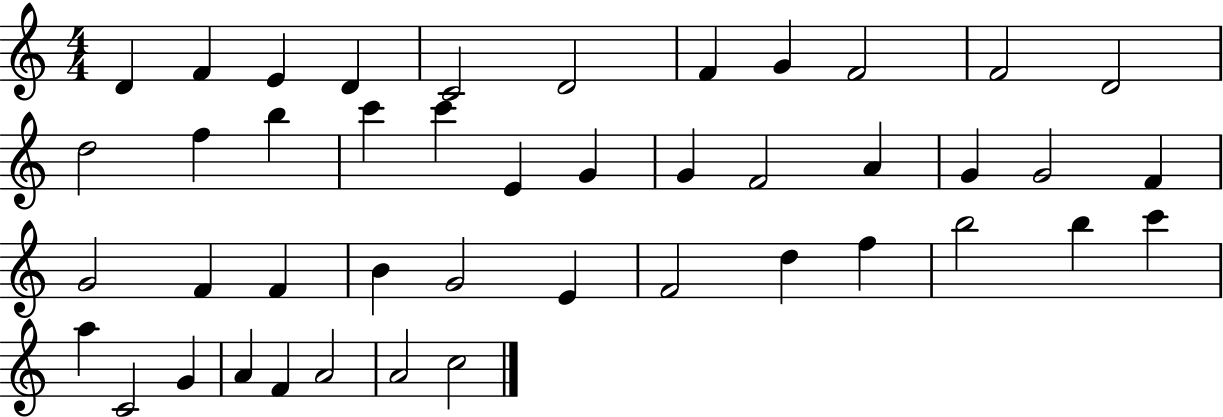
{
  \clef treble
  \numericTimeSignature
  \time 4/4
  \key c \major
  d'4 f'4 e'4 d'4 | c'2 d'2 | f'4 g'4 f'2 | f'2 d'2 | \break d''2 f''4 b''4 | c'''4 c'''4 e'4 g'4 | g'4 f'2 a'4 | g'4 g'2 f'4 | \break g'2 f'4 f'4 | b'4 g'2 e'4 | f'2 d''4 f''4 | b''2 b''4 c'''4 | \break a''4 c'2 g'4 | a'4 f'4 a'2 | a'2 c''2 | \bar "|."
}